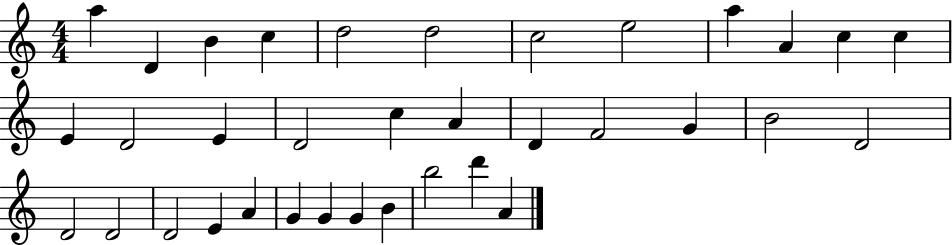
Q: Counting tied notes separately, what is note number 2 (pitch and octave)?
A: D4